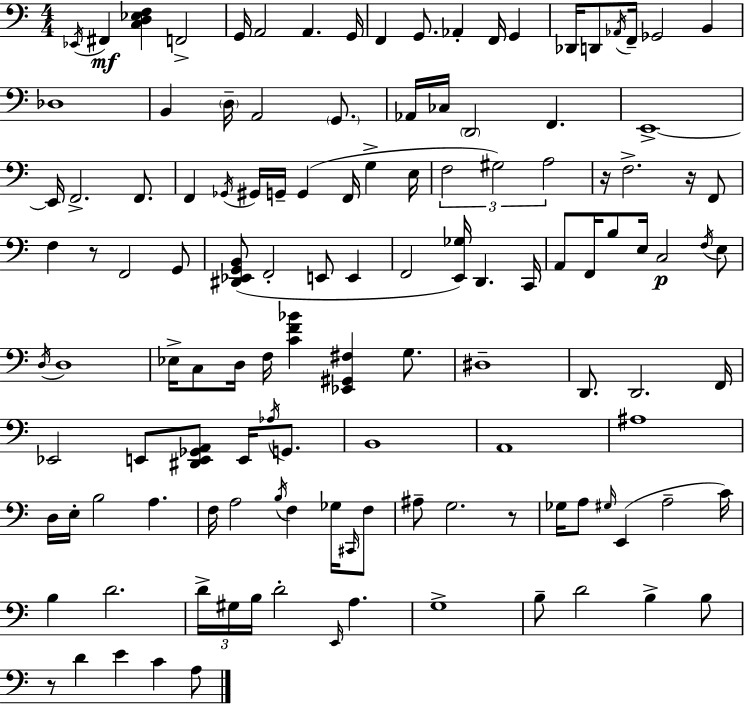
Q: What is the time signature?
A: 4/4